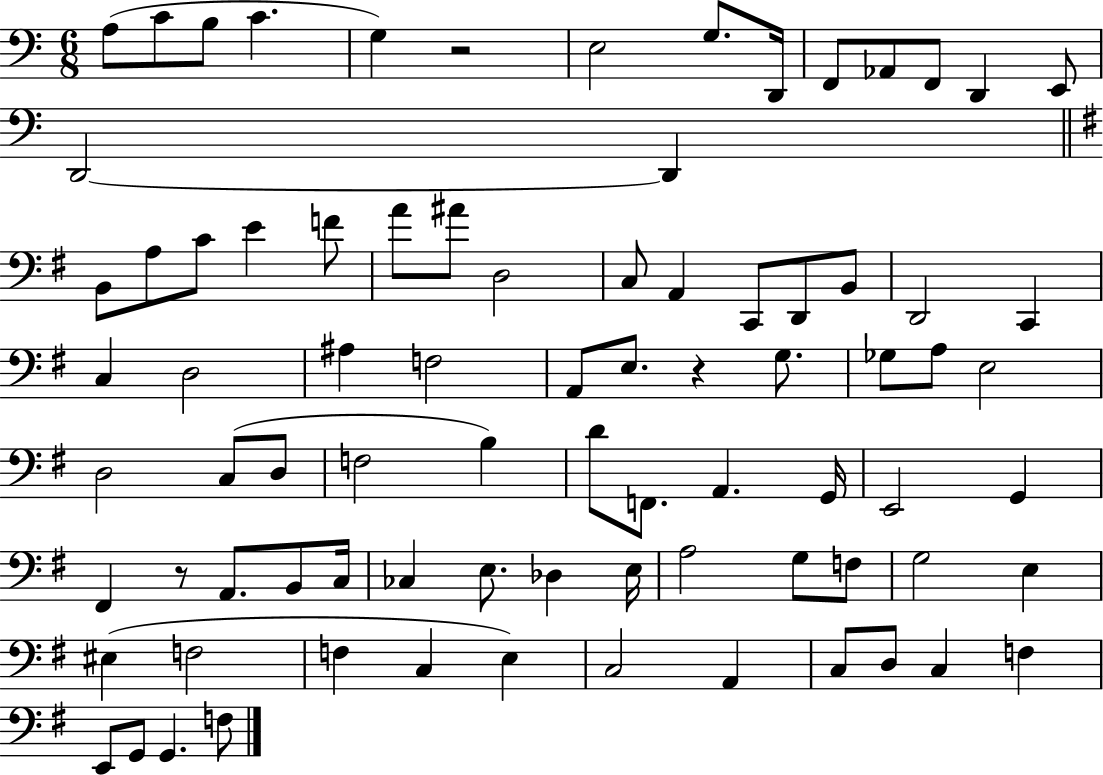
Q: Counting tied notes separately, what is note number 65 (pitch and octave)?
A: E#3